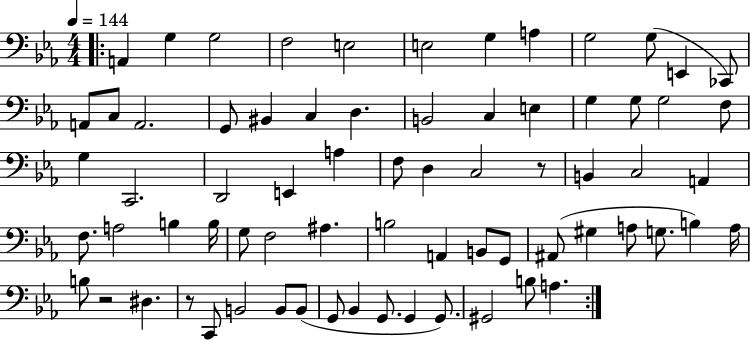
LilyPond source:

{
  \clef bass
  \numericTimeSignature
  \time 4/4
  \key ees \major
  \tempo 4 = 144
  \repeat volta 2 { \bar ".|:" a,4 g4 g2 | f2 e2 | e2 g4 a4 | g2 g8( e,4 ces,8) | \break a,8 c8 a,2. | g,8 bis,4 c4 d4. | b,2 c4 e4 | g4 g8 g2 f8 | \break g4 c,2. | d,2 e,4 a4 | f8 d4 c2 r8 | b,4 c2 a,4 | \break f8. a2 b4 b16 | g8 f2 ais4. | b2 a,4 b,8 g,8 | ais,8( gis4 a8 g8. b4) a16 | \break b8 r2 dis4. | r8 c,8 b,2 b,8 b,8( | g,8 bes,4 g,8. g,4 g,8.) | gis,2 b8 a4. | \break }
}